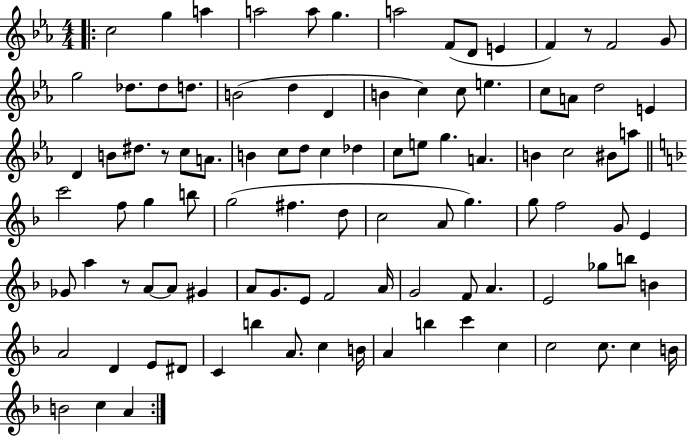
C5/h G5/q A5/q A5/h A5/e G5/q. A5/h F4/e D4/e E4/q F4/q R/e F4/h G4/e G5/h Db5/e. Db5/e D5/e. B4/h D5/q D4/q B4/q C5/q C5/e E5/q. C5/e A4/e D5/h E4/q D4/q B4/e D#5/e. R/e C5/e A4/e. B4/q C5/e D5/e C5/q Db5/q C5/e E5/e G5/q. A4/q. B4/q C5/h B#4/e A5/e C6/h F5/e G5/q B5/e G5/h F#5/q. D5/e C5/h A4/e G5/q. G5/e F5/h G4/e E4/q Gb4/e A5/q R/e A4/e A4/e G#4/q A4/e G4/e. E4/e F4/h A4/s G4/h F4/e A4/q. E4/h Gb5/e B5/e B4/q A4/h D4/q E4/e D#4/e C4/q B5/q A4/e. C5/q B4/s A4/q B5/q C6/q C5/q C5/h C5/e. C5/q B4/s B4/h C5/q A4/q